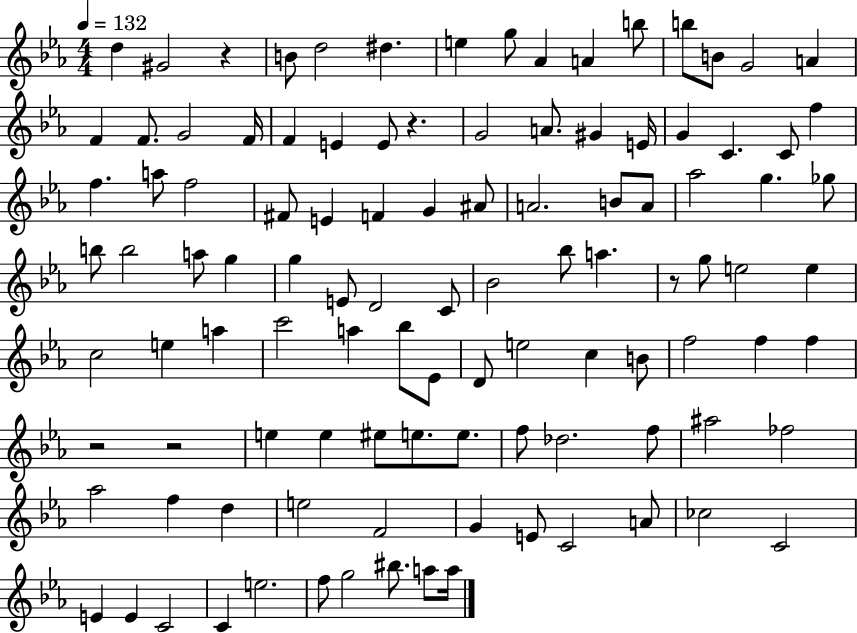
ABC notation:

X:1
T:
M:4/4
L:1/8
Q:1/4=132
K:Eb
d2 ^G4 z2 | =B d4 ^d3 | =e2 g A2 =A2 =b | =b =B G4 =A2 |
F2 F3/2 G4 F/2 | F2 =E2 =E z3 | G4 =A3/2 ^G2 =E/2 | G2 C3 C f2 |
f3 =a f4 | ^F =E2 =F2 G2 ^A | =A6 =B =A | a4 g3 _g |
=b =b4 =a g2 | g2 =E D4 C | B4 b =a3 | z g =e4 =e2 |
c4 =e2 =a2 | c'4 =a2 b E | D =e4 c2 =B | f4 f2 f2 |
z4 z4 | =e2 =e2 ^e =e3/2 =e3/2 | f _d6 f | ^a4 _f4 |
a4 f2 d2 | =e4 F4 | G2 =E C4 =A | _c4 =C4 |
=E2 =E2 C4 | C2 =e6 | f g4 ^b3/2 =a =a/2 |]